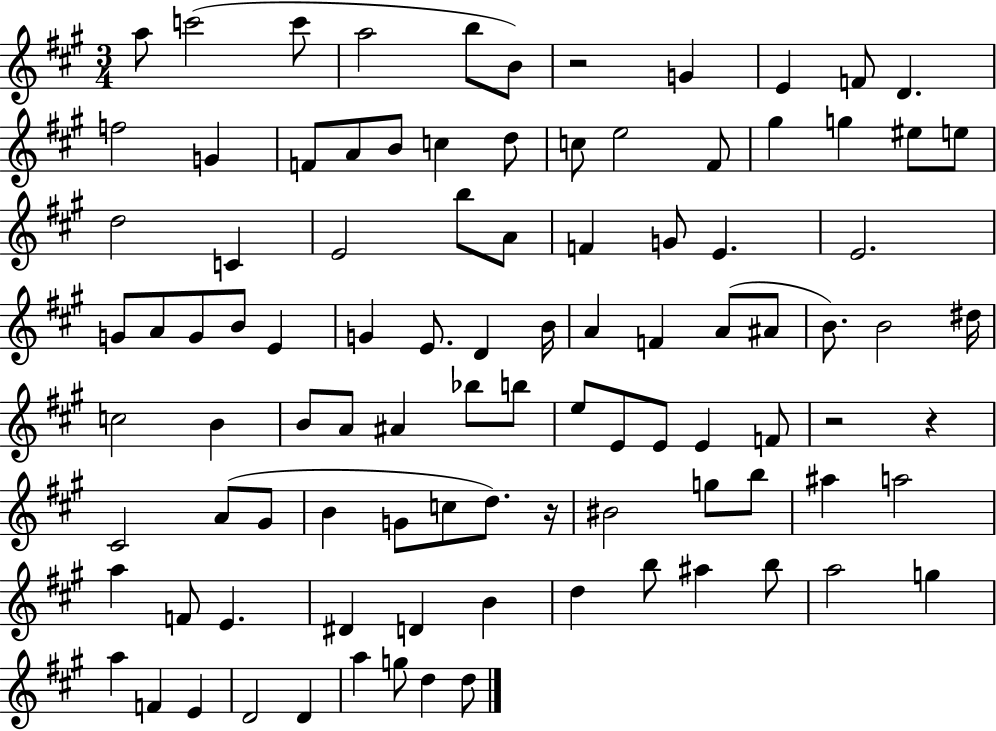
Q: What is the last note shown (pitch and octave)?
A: D5